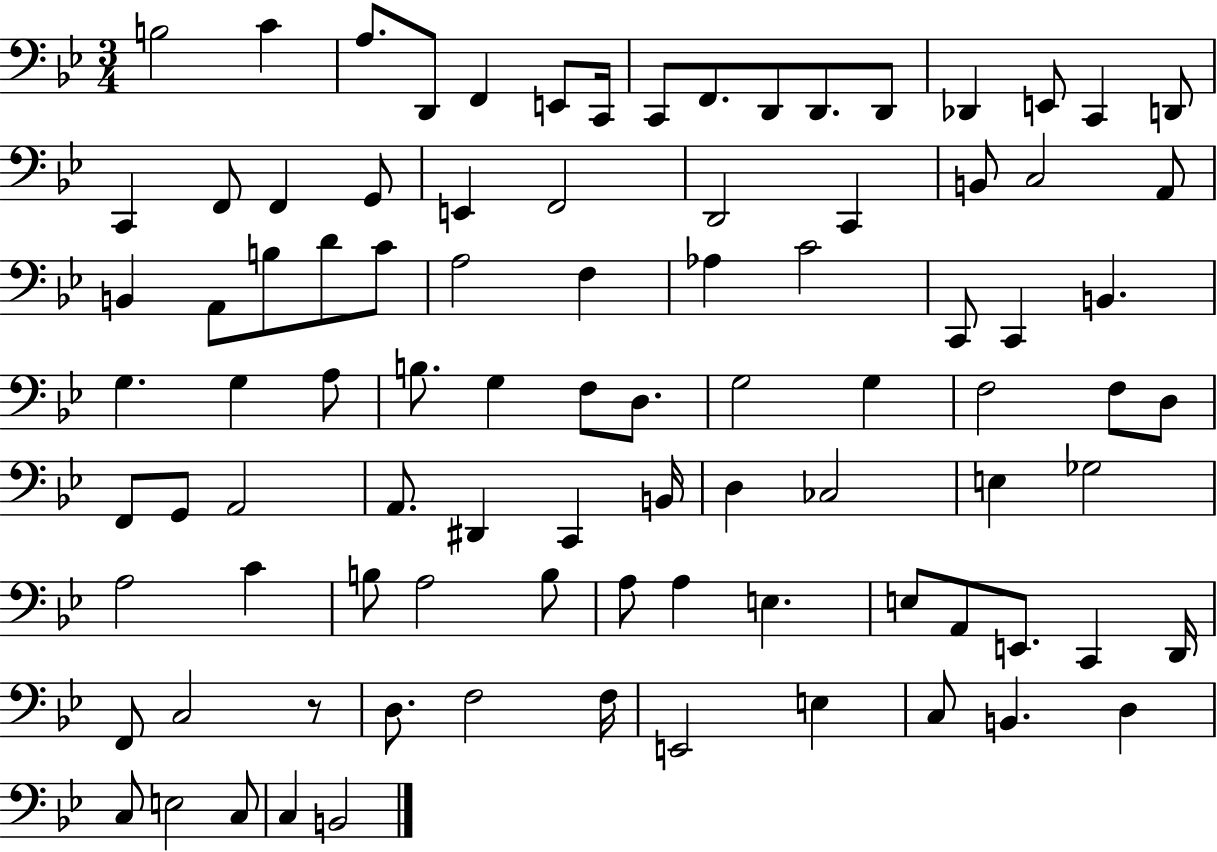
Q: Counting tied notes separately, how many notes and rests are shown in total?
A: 91